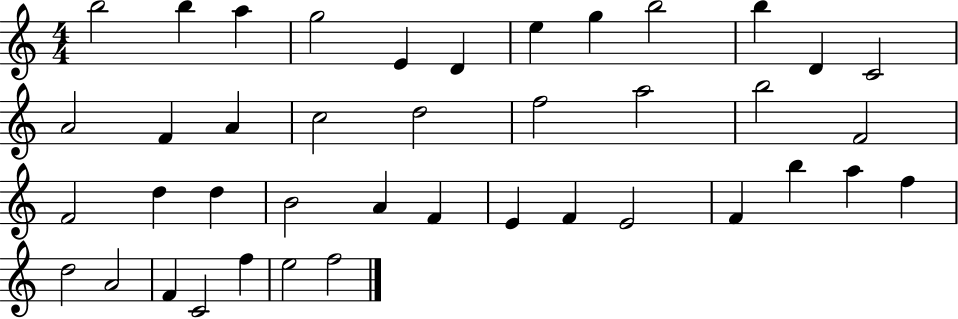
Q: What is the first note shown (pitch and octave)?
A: B5